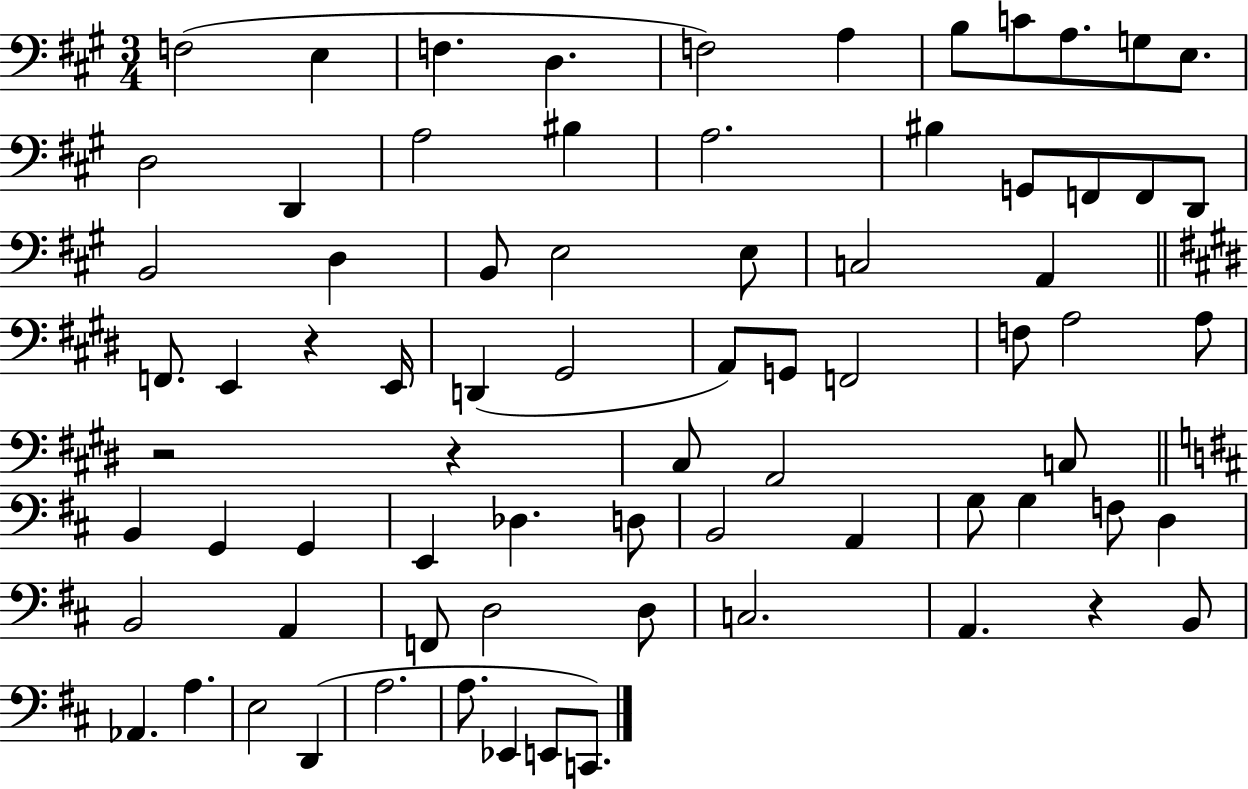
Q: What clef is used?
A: bass